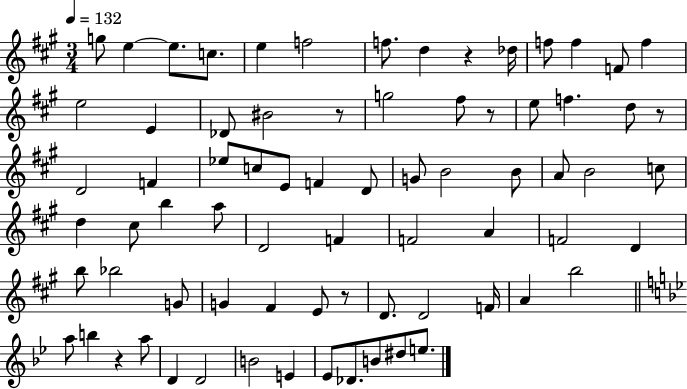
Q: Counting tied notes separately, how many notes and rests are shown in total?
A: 74